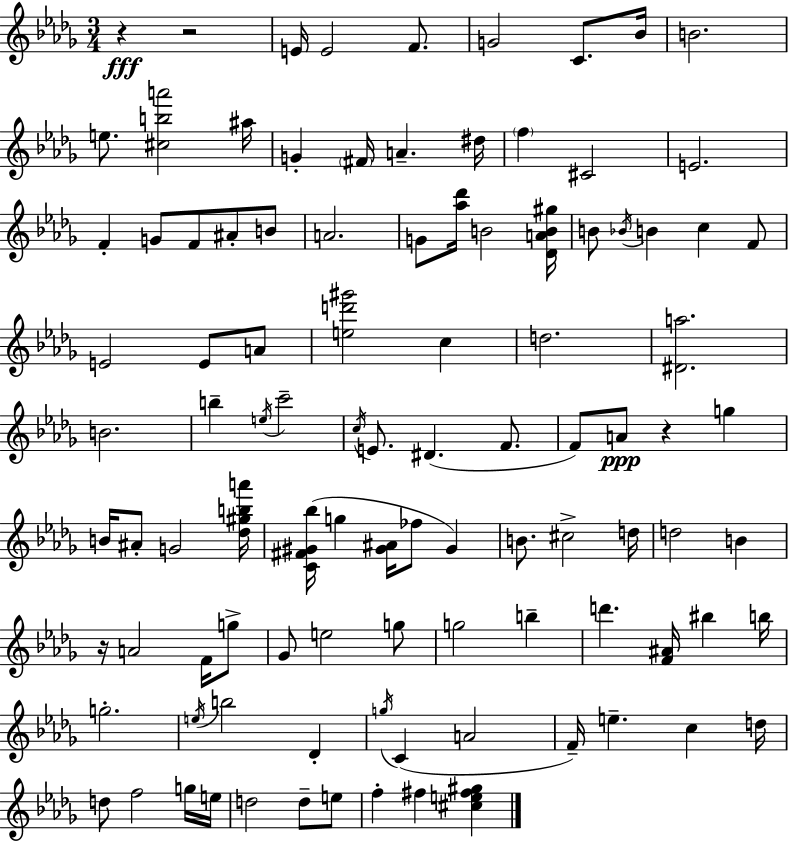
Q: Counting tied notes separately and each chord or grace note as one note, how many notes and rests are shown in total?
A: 101